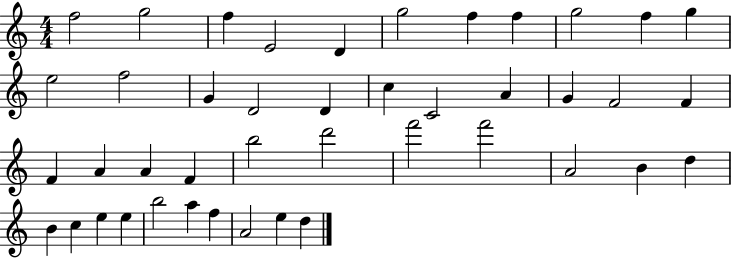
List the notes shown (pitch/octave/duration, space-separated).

F5/h G5/h F5/q E4/h D4/q G5/h F5/q F5/q G5/h F5/q G5/q E5/h F5/h G4/q D4/h D4/q C5/q C4/h A4/q G4/q F4/h F4/q F4/q A4/q A4/q F4/q B5/h D6/h F6/h F6/h A4/h B4/q D5/q B4/q C5/q E5/q E5/q B5/h A5/q F5/q A4/h E5/q D5/q